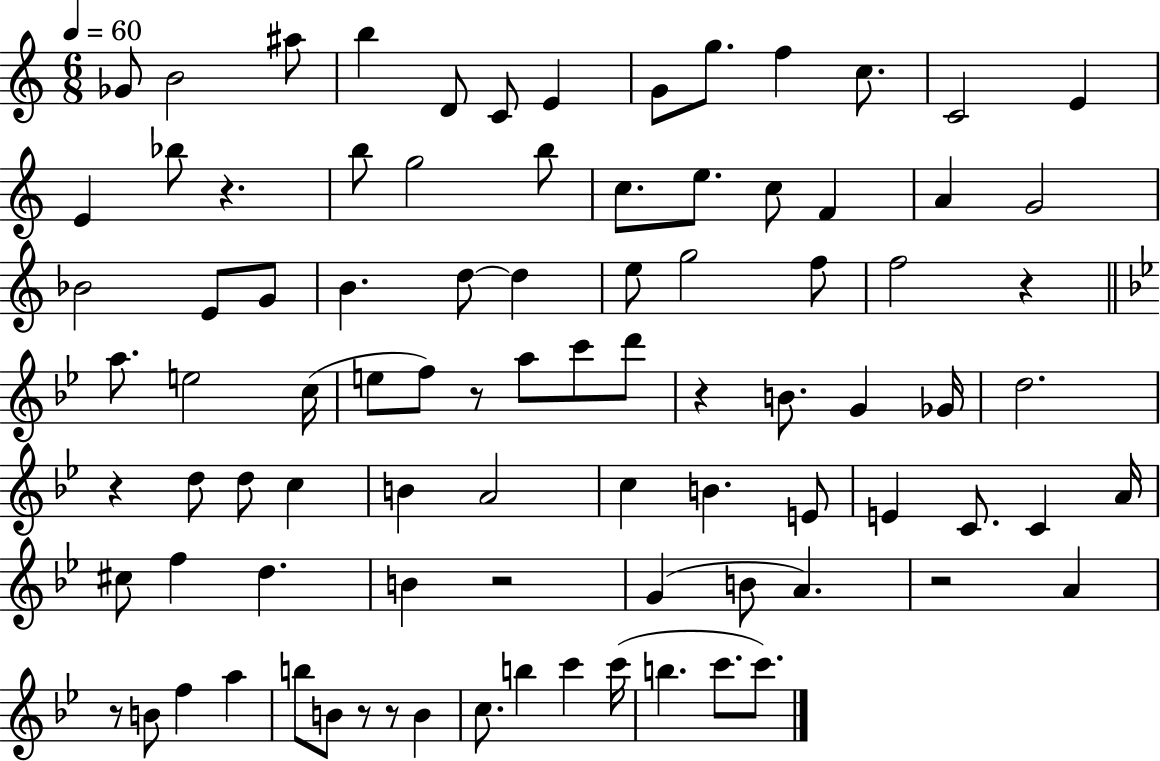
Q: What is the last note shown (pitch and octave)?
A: C6